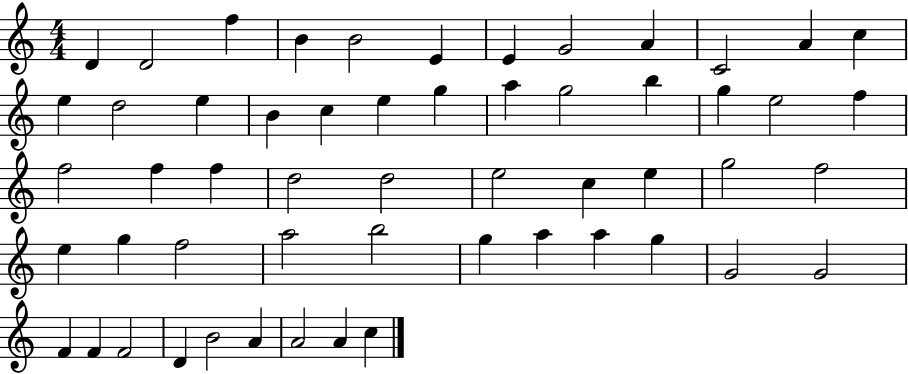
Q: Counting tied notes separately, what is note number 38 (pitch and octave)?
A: F5